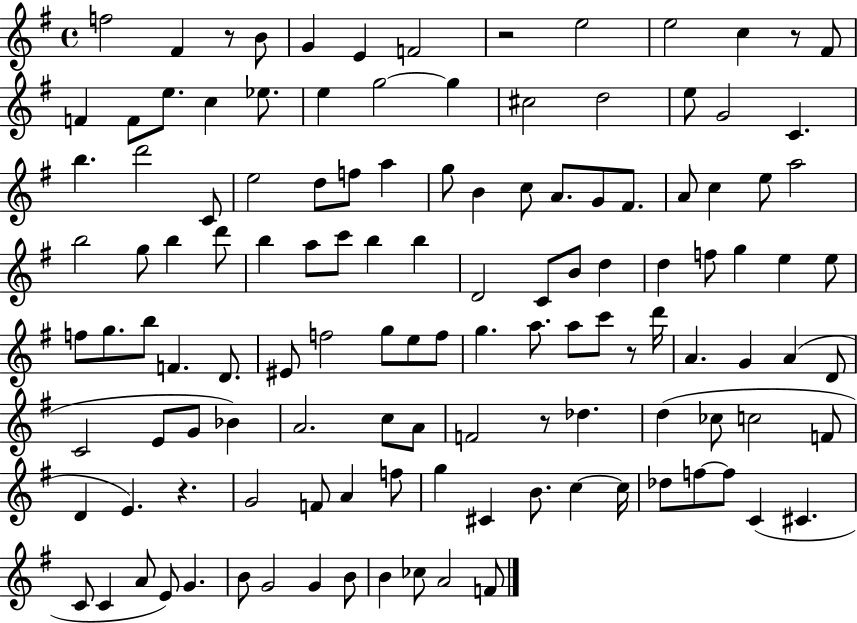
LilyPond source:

{
  \clef treble
  \time 4/4
  \defaultTimeSignature
  \key g \major
  f''2 fis'4 r8 b'8 | g'4 e'4 f'2 | r2 e''2 | e''2 c''4 r8 fis'8 | \break f'4 f'8 e''8. c''4 ees''8. | e''4 g''2~ g''4 | cis''2 d''2 | e''8 g'2 c'4. | \break b''4. d'''2 c'8 | e''2 d''8 f''8 a''4 | g''8 b'4 c''8 a'8. g'8 fis'8. | a'8 c''4 e''8 a''2 | \break b''2 g''8 b''4 d'''8 | b''4 a''8 c'''8 b''4 b''4 | d'2 c'8 b'8 d''4 | d''4 f''8 g''4 e''4 e''8 | \break f''8 g''8. b''8 f'4. d'8. | eis'8 f''2 g''8 e''8 f''8 | g''4. a''8. a''8 c'''8 r8 d'''16 | a'4. g'4 a'4( d'8 | \break c'2 e'8 g'8 bes'4) | a'2. c''8 a'8 | f'2 r8 des''4. | d''4( ces''8 c''2 f'8 | \break d'4 e'4.) r4. | g'2 f'8 a'4 f''8 | g''4 cis'4 b'8. c''4~ c''16 | des''8 f''8~ f''8 c'4( cis'4. | \break c'8 c'4 a'8 e'8) g'4. | b'8 g'2 g'4 b'8 | b'4 ces''8 a'2 f'8 | \bar "|."
}